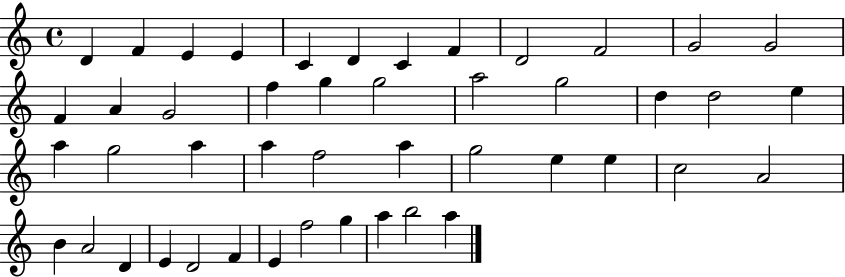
D4/q F4/q E4/q E4/q C4/q D4/q C4/q F4/q D4/h F4/h G4/h G4/h F4/q A4/q G4/h F5/q G5/q G5/h A5/h G5/h D5/q D5/h E5/q A5/q G5/h A5/q A5/q F5/h A5/q G5/h E5/q E5/q C5/h A4/h B4/q A4/h D4/q E4/q D4/h F4/q E4/q F5/h G5/q A5/q B5/h A5/q